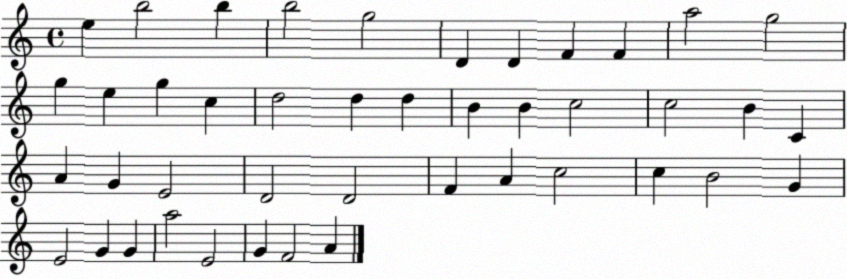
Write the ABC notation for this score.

X:1
T:
M:C
L:1/8
K:C
e2 b4 b2 | b4 g4 | D2 D2 F2 F2 | a4 g4 |
g2 e2 g2 c2 | d4 d2 d2 | B2 B2 c4 | c4 B2 C2 |
A2 G2 E4 | D4 D4 | F2 A2 c4 | c2 B4 G2 |
E4 G2 G2 | a4 E4 | G2 F4 A2 |]